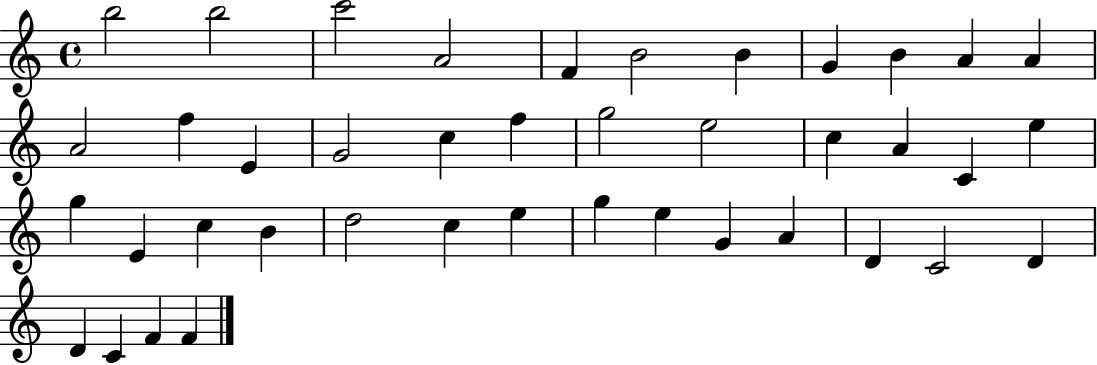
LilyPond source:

{
  \clef treble
  \time 4/4
  \defaultTimeSignature
  \key c \major
  b''2 b''2 | c'''2 a'2 | f'4 b'2 b'4 | g'4 b'4 a'4 a'4 | \break a'2 f''4 e'4 | g'2 c''4 f''4 | g''2 e''2 | c''4 a'4 c'4 e''4 | \break g''4 e'4 c''4 b'4 | d''2 c''4 e''4 | g''4 e''4 g'4 a'4 | d'4 c'2 d'4 | \break d'4 c'4 f'4 f'4 | \bar "|."
}